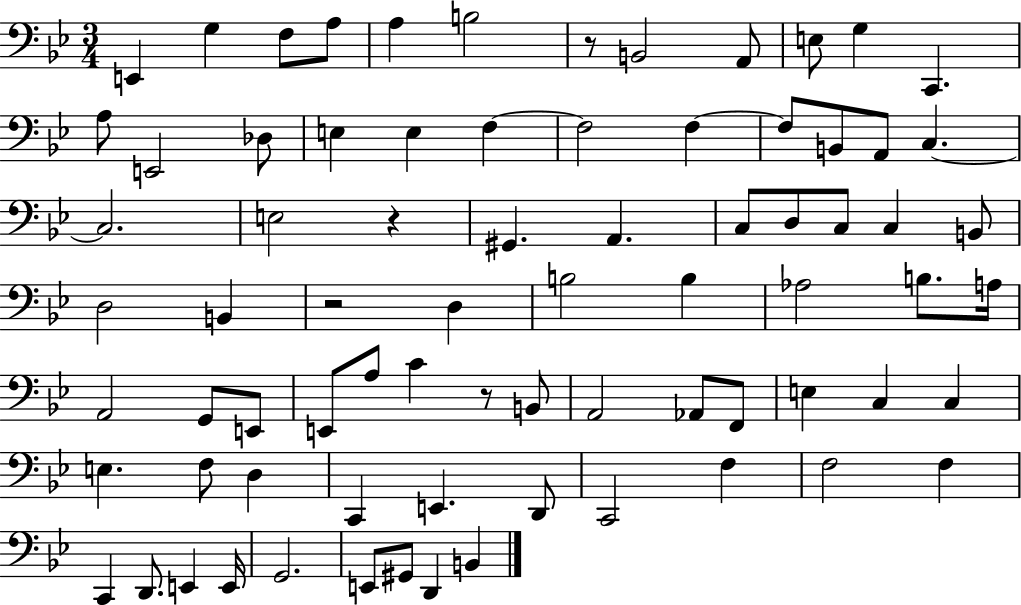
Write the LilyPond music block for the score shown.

{
  \clef bass
  \numericTimeSignature
  \time 3/4
  \key bes \major
  e,4 g4 f8 a8 | a4 b2 | r8 b,2 a,8 | e8 g4 c,4. | \break a8 e,2 des8 | e4 e4 f4~ | f2 f4~ | f8 b,8 a,8 c4.~ | \break c2. | e2 r4 | gis,4. a,4. | c8 d8 c8 c4 b,8 | \break d2 b,4 | r2 d4 | b2 b4 | aes2 b8. a16 | \break a,2 g,8 e,8 | e,8 a8 c'4 r8 b,8 | a,2 aes,8 f,8 | e4 c4 c4 | \break e4. f8 d4 | c,4 e,4. d,8 | c,2 f4 | f2 f4 | \break c,4 d,8. e,4 e,16 | g,2. | e,8 gis,8 d,4 b,4 | \bar "|."
}